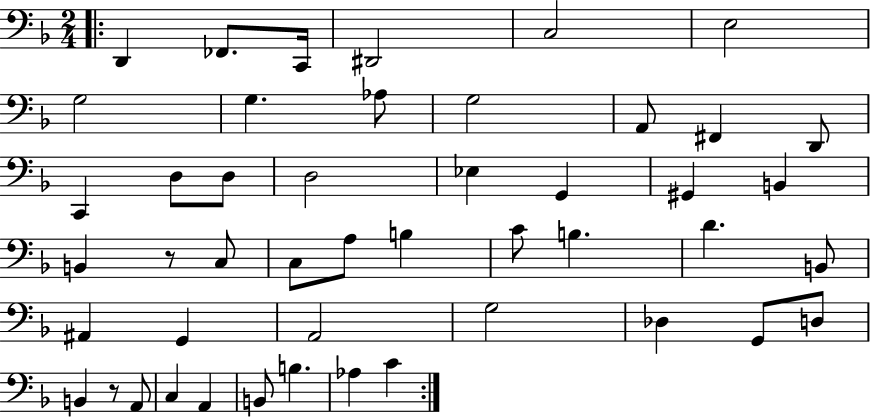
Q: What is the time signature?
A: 2/4